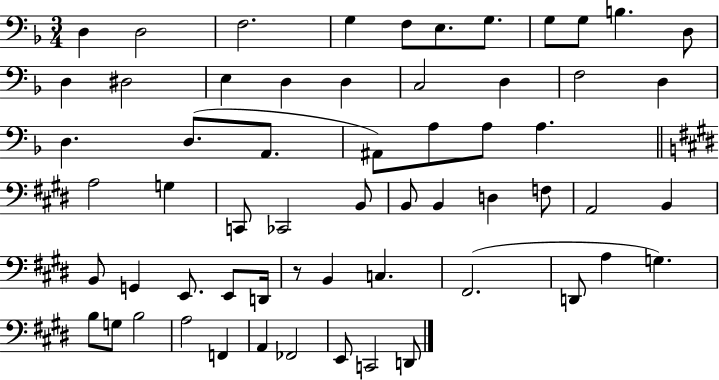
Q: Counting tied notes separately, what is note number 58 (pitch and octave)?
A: C2